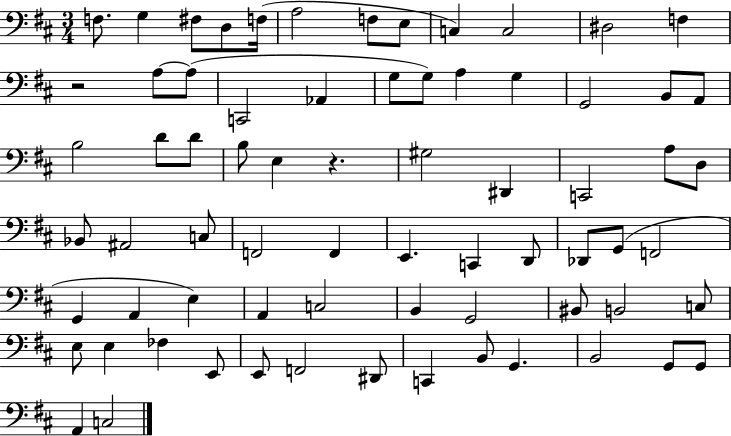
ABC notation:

X:1
T:
M:3/4
L:1/8
K:D clef=bass
=F,3/2 G,2 ^F, D, (=F,/2 | A,4 =F, E, | =C,2) =C,4 | ^D,4 =F,2 |
z4 A,- (A, | =C,,4 _A,,2 | G, G,) A,2 G,2 | G,,4 B,, A,, |
B,4 D D | B, E,2 z3 | ^G,4 ^D,,2 | =C,,4 A, D, |
_B,, ^A,,4 =C, | =F,,4 =F,,2 | E,,3 =C,,2 D,, | _D,, (G,, =F,,4 |
G,,2 A,,2 E,2) | A,,2 =C,4 | B,,2 G,,4 | ^B,, =B,,4 =C, |
E, E,2 _F,2 E,, | E,, =F,,4 ^D,, | =C,,2 B,, G,,3 | B,,4 G,, G,, |
A,,2 =C,4 |]